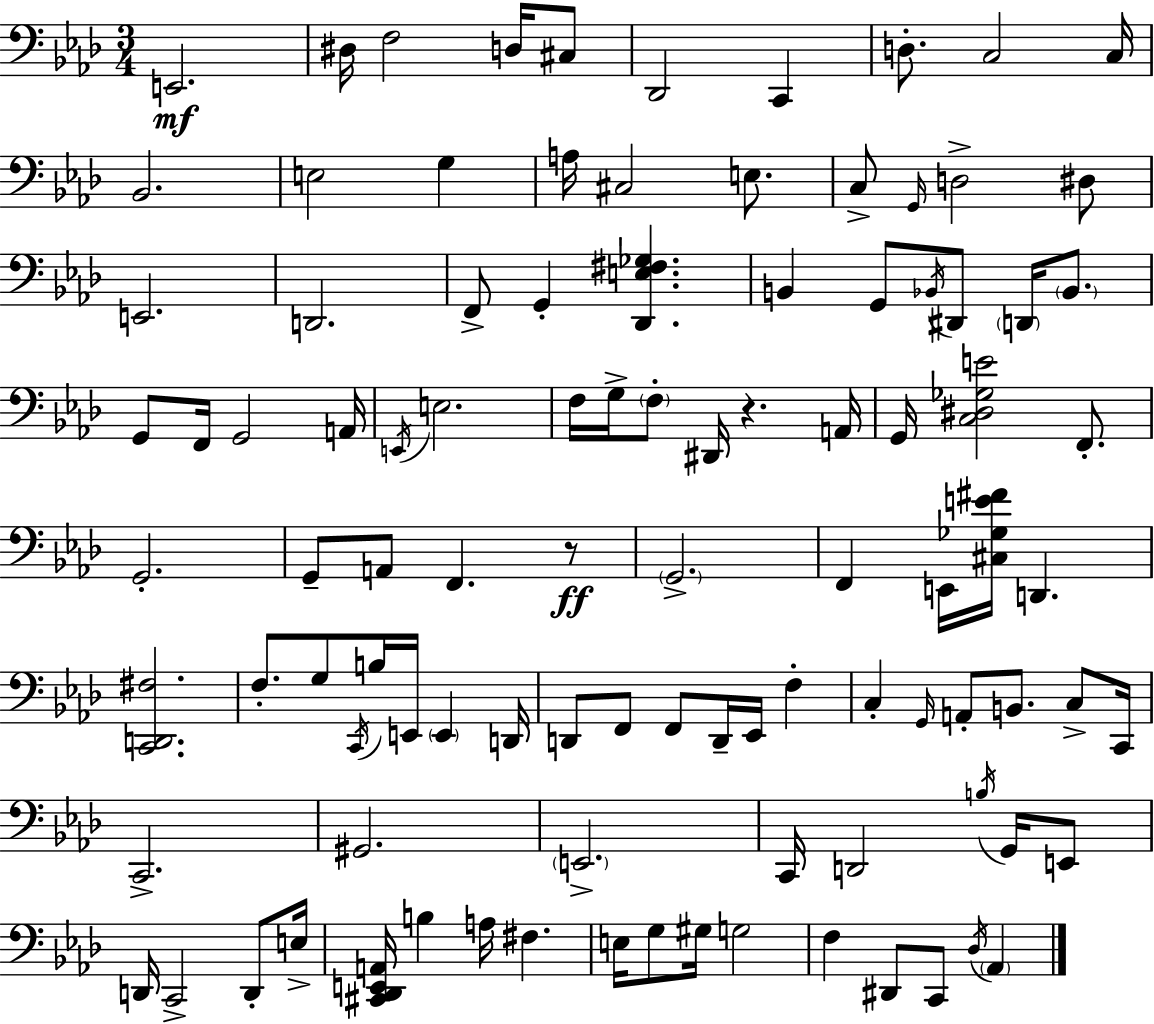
{
  \clef bass
  \numericTimeSignature
  \time 3/4
  \key aes \major
  e,2.\mf | dis16 f2 d16 cis8 | des,2 c,4 | d8.-. c2 c16 | \break bes,2. | e2 g4 | a16 cis2 e8. | c8-> \grace { g,16 } d2-> dis8 | \break e,2. | d,2. | f,8-> g,4-. <des, e fis ges>4. | b,4 g,8 \acciaccatura { bes,16 } dis,8 \parenthesize d,16 \parenthesize bes,8. | \break g,8 f,16 g,2 a,16 | \acciaccatura { e,16 } e2. | f16 g16-> \parenthesize f8-. dis,16 r4. a,16 | g,16 <c dis ges e'>2 f,8.-. | \break g,2.-. | g,8-- a,8 f,4. r8\ff | \parenthesize g,2.-> | f,4 e,16 <cis ges e' fis'>16 d,4. | \break <c, d, fis>2. | f8.-. g8 \acciaccatura { c,16 } b16 e,16 \parenthesize e,4 d,16 | d,8 f,8 f,8 d,16-- ees,16 f4-. | c4-. \grace { g,16 } a,8-. b,8. c8-> c,16 | \break c,2.-> | gis,2. | \parenthesize e,2.-> | c,16 d,2 \acciaccatura { b16 } g,16 e,8 | \break d,16 c,2-> d,8-. e16-> | <cis, des, e, a,>16 b4 a16 fis4. | e16 g8 gis16 g2 | f4 dis,8 c,8 \acciaccatura { des16 } \parenthesize aes,4 | \break \bar "|."
}